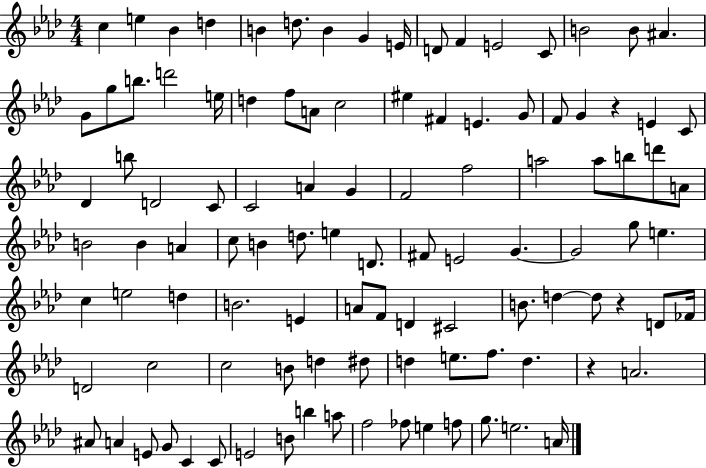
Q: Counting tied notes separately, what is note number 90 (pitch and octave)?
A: G4